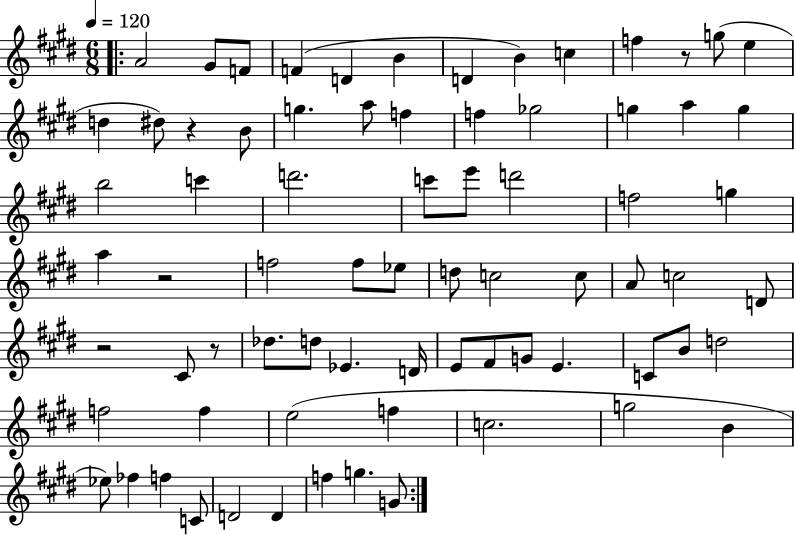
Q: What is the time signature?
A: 6/8